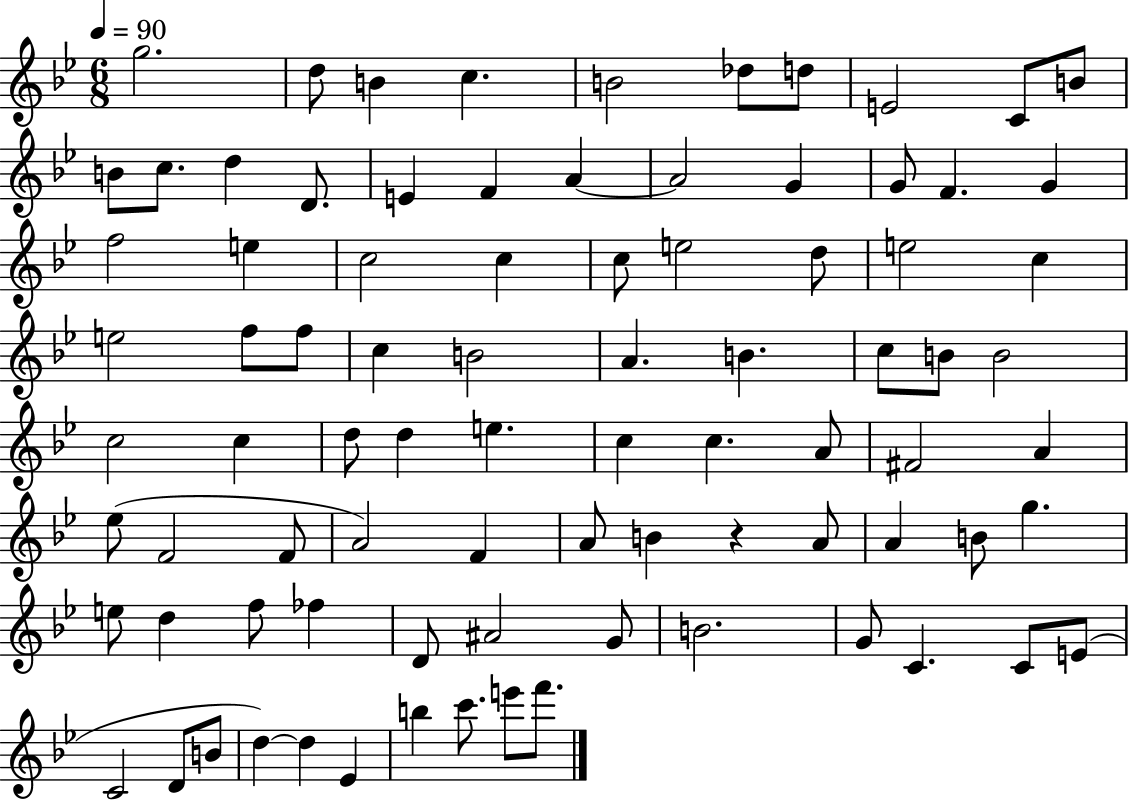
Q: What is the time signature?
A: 6/8